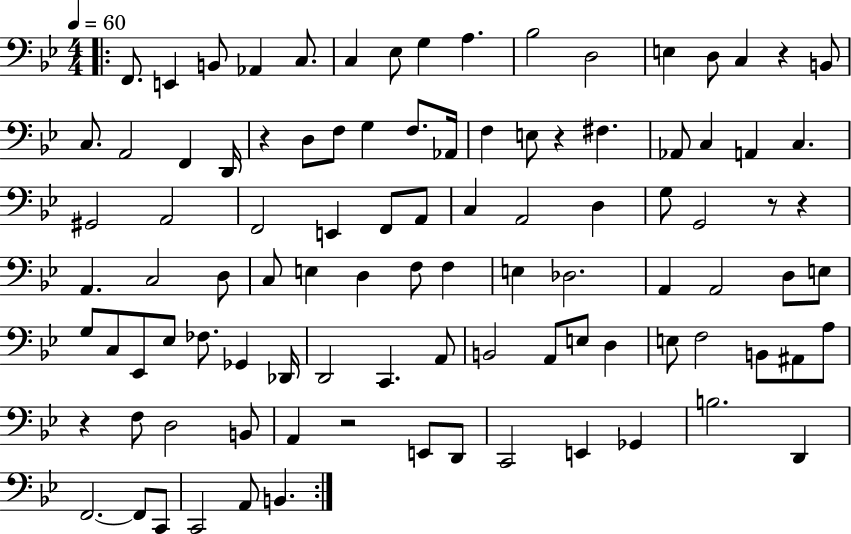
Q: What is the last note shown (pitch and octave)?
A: B2